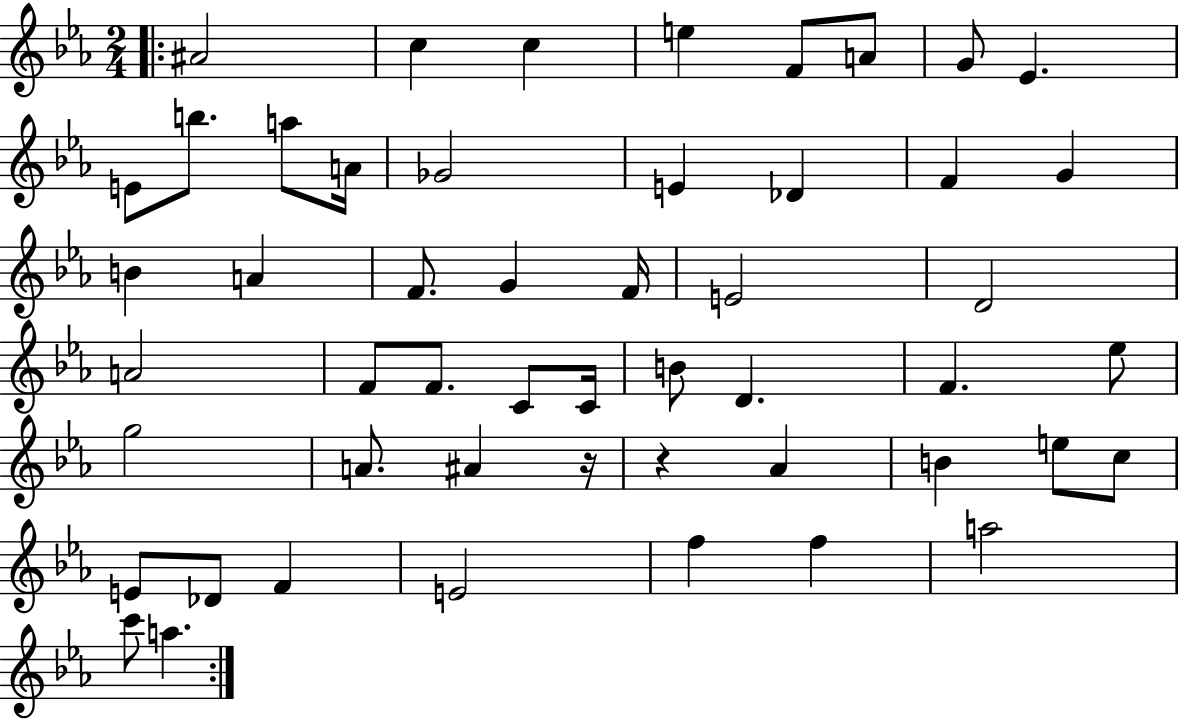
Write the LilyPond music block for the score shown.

{
  \clef treble
  \numericTimeSignature
  \time 2/4
  \key ees \major
  \repeat volta 2 { \bar ".|:" ais'2 | c''4 c''4 | e''4 f'8 a'8 | g'8 ees'4. | \break e'8 b''8. a''8 a'16 | ges'2 | e'4 des'4 | f'4 g'4 | \break b'4 a'4 | f'8. g'4 f'16 | e'2 | d'2 | \break a'2 | f'8 f'8. c'8 c'16 | b'8 d'4. | f'4. ees''8 | \break g''2 | a'8. ais'4 r16 | r4 aes'4 | b'4 e''8 c''8 | \break e'8 des'8 f'4 | e'2 | f''4 f''4 | a''2 | \break c'''8 a''4. | }
}